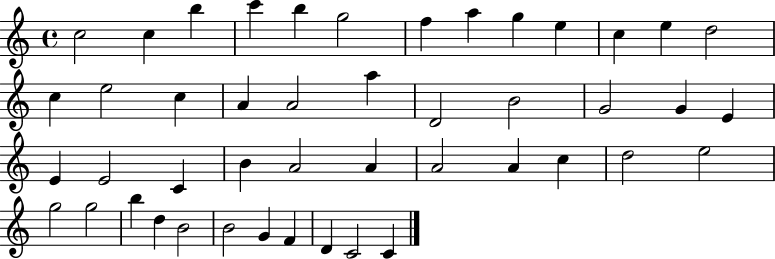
C5/h C5/q B5/q C6/q B5/q G5/h F5/q A5/q G5/q E5/q C5/q E5/q D5/h C5/q E5/h C5/q A4/q A4/h A5/q D4/h B4/h G4/h G4/q E4/q E4/q E4/h C4/q B4/q A4/h A4/q A4/h A4/q C5/q D5/h E5/h G5/h G5/h B5/q D5/q B4/h B4/h G4/q F4/q D4/q C4/h C4/q